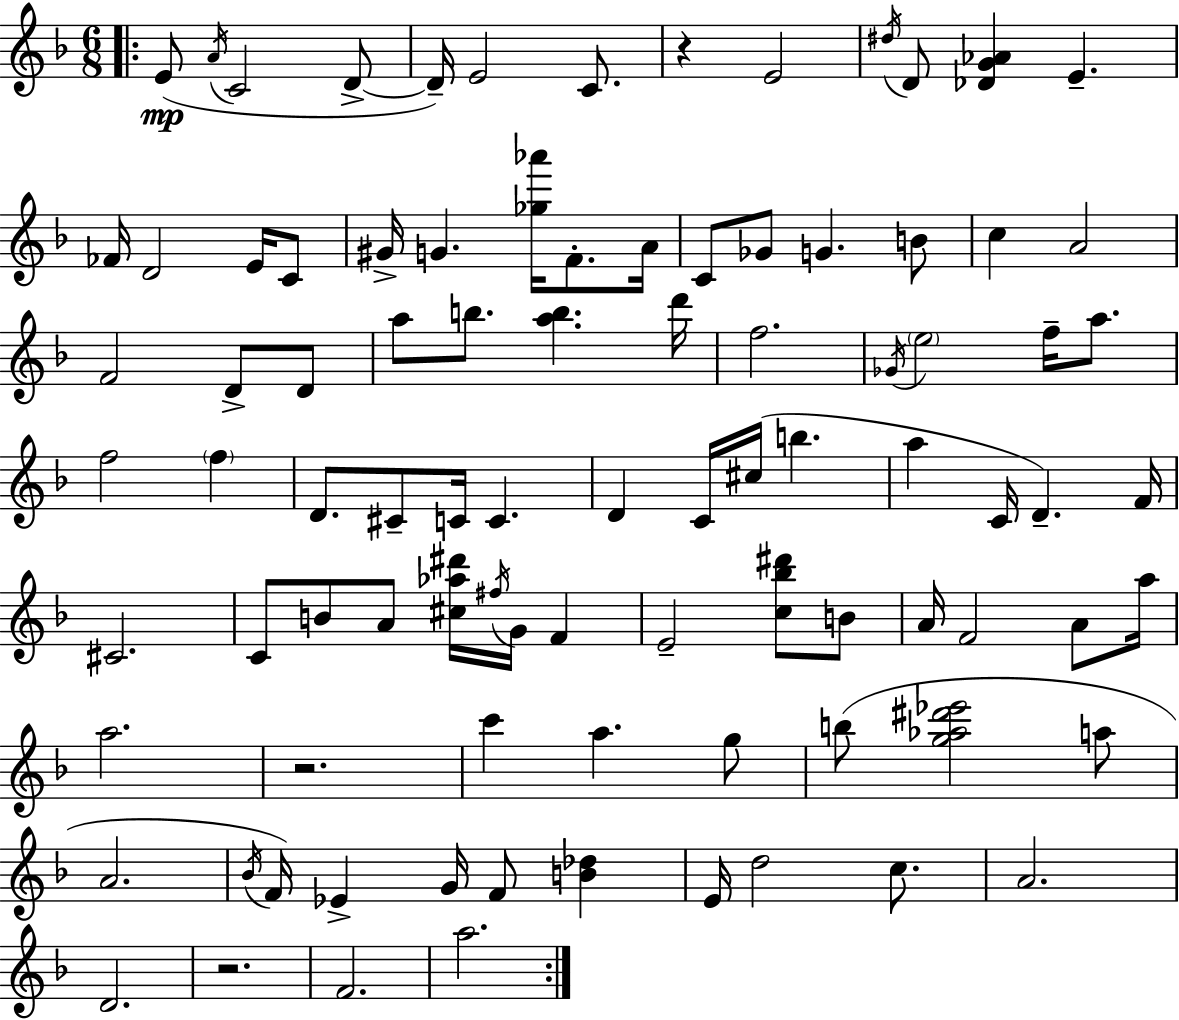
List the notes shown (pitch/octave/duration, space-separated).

E4/e {A4/s} C4/h D4/e D4/s E4/h C4/e. R/q E4/h {D#5/s} D4/e [Db4,G4,Ab4]/q E4/q. Fb4/s D4/h E4/s C4/e G#4/s G4/q. [Gb5,Ab6]/s F4/e. A4/s C4/e Gb4/e G4/q. B4/e C5/q A4/h F4/h D4/e D4/e A5/e B5/e. [A5,B5]/q. D6/s F5/h. {Gb4/s} E5/h F5/s A5/e. F5/h F5/q D4/e. C#4/e C4/s C4/q. D4/q C4/s C#5/s B5/q. A5/q C4/s D4/q. F4/s C#4/h. C4/e B4/e A4/e [C#5,Ab5,D#6]/s {F#5/s} G4/s F4/q E4/h [C5,Bb5,D#6]/e B4/e A4/s F4/h A4/e A5/s A5/h. R/h. C6/q A5/q. G5/e B5/e [G5,Ab5,D#6,Eb6]/h A5/e A4/h. {Bb4/s} F4/s Eb4/q G4/s F4/e [B4,Db5]/q E4/s D5/h C5/e. A4/h. D4/h. R/h. F4/h. A5/h.